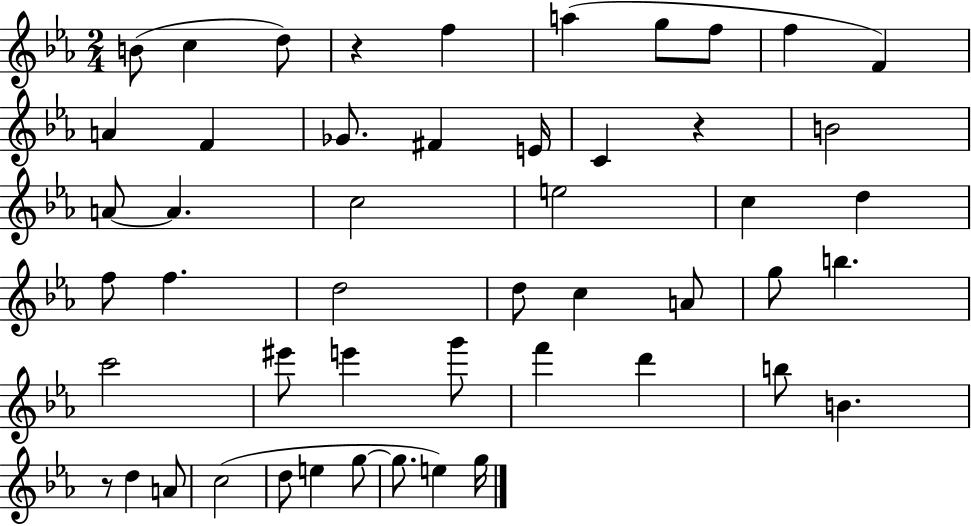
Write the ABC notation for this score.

X:1
T:
M:2/4
L:1/8
K:Eb
(=B c2 d) | z2 f2 | (=a2 g f | f2 F2) |
=A2 F2 | _G3/2 ^F2 =E/2 | C2 z2 | =B4 |
=A- =A3 | c4 | =e4 | c2 d2 |
f f3 | d4 | d c2 =A | g =b3 |
c'4 | ^e' =e'2 g' | f'2 d'2 | =b =B3 |
z d2 =A | (c4 | d =e2 g- | g3/2 =e2) g/2 |]